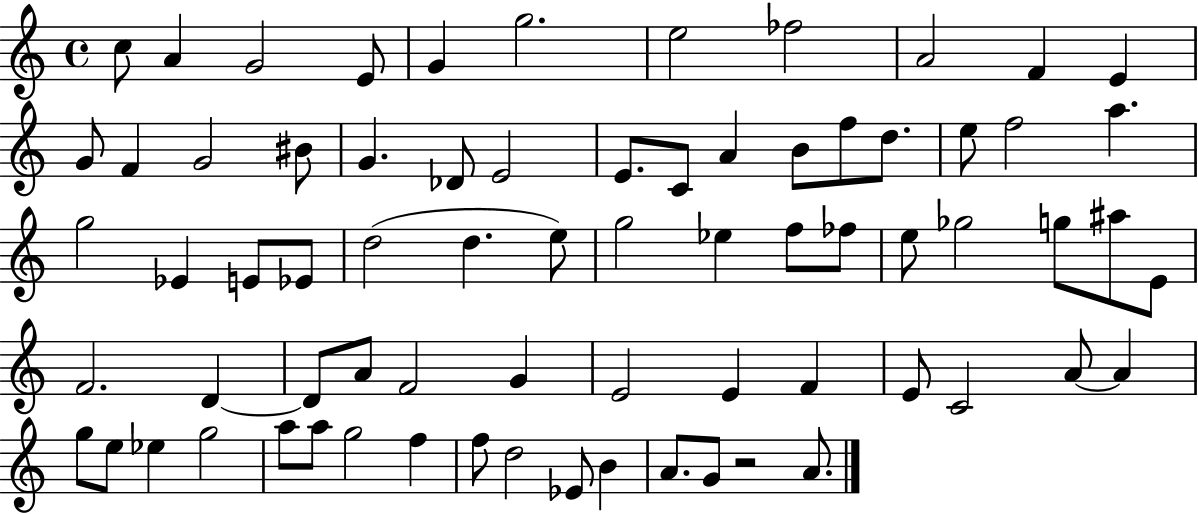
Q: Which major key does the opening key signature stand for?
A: C major